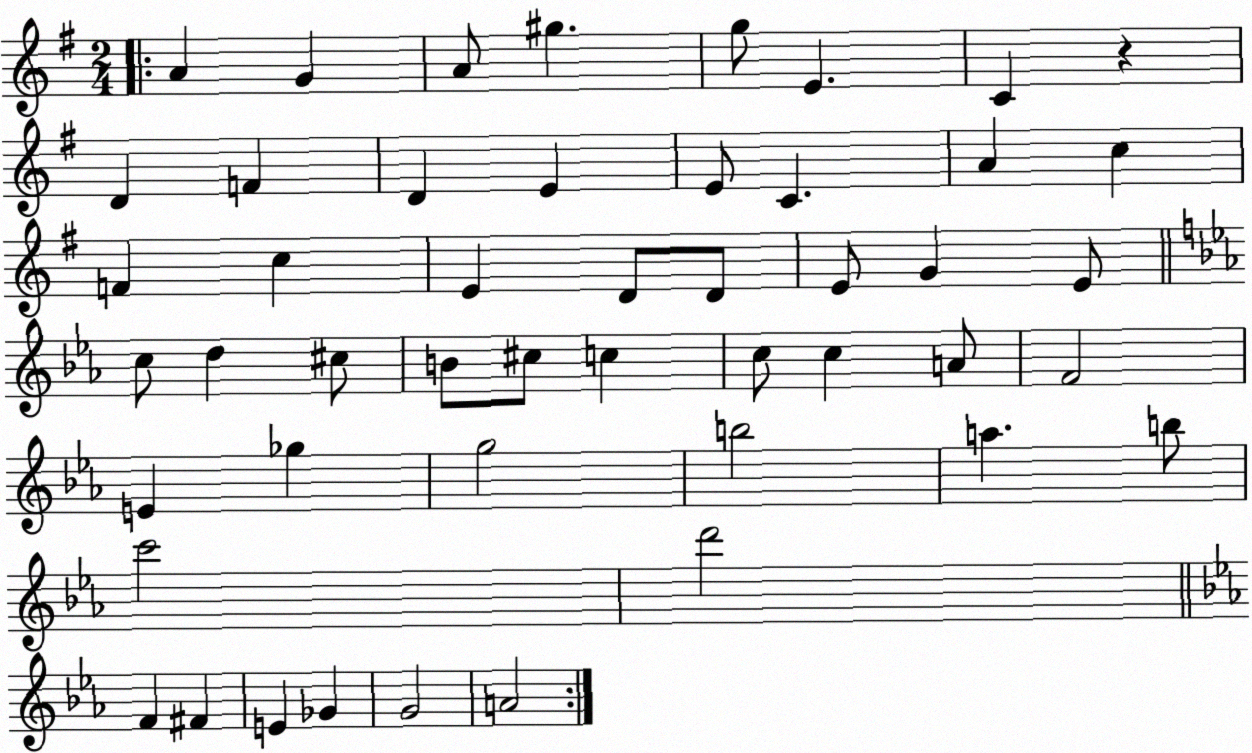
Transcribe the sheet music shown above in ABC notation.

X:1
T:
M:2/4
L:1/8
K:G
|: A2 G2 | A ^g3 | g E3 | C2 z2 |
D2 =F2 | D2 E2 | E C3 | A2 c2 |
=F2 c2 | E2 D D | E G2 E ||
K:Eb
c d2 ^c | =B ^c =c2 | c c2 =A | F4 |
=E2 _g2 | g4 | =b4 | =a3 =b |
c'4 | d'4 ||
K:Eb
F2 ^F2 | =E2 _G2 | G4 | =A4 :|